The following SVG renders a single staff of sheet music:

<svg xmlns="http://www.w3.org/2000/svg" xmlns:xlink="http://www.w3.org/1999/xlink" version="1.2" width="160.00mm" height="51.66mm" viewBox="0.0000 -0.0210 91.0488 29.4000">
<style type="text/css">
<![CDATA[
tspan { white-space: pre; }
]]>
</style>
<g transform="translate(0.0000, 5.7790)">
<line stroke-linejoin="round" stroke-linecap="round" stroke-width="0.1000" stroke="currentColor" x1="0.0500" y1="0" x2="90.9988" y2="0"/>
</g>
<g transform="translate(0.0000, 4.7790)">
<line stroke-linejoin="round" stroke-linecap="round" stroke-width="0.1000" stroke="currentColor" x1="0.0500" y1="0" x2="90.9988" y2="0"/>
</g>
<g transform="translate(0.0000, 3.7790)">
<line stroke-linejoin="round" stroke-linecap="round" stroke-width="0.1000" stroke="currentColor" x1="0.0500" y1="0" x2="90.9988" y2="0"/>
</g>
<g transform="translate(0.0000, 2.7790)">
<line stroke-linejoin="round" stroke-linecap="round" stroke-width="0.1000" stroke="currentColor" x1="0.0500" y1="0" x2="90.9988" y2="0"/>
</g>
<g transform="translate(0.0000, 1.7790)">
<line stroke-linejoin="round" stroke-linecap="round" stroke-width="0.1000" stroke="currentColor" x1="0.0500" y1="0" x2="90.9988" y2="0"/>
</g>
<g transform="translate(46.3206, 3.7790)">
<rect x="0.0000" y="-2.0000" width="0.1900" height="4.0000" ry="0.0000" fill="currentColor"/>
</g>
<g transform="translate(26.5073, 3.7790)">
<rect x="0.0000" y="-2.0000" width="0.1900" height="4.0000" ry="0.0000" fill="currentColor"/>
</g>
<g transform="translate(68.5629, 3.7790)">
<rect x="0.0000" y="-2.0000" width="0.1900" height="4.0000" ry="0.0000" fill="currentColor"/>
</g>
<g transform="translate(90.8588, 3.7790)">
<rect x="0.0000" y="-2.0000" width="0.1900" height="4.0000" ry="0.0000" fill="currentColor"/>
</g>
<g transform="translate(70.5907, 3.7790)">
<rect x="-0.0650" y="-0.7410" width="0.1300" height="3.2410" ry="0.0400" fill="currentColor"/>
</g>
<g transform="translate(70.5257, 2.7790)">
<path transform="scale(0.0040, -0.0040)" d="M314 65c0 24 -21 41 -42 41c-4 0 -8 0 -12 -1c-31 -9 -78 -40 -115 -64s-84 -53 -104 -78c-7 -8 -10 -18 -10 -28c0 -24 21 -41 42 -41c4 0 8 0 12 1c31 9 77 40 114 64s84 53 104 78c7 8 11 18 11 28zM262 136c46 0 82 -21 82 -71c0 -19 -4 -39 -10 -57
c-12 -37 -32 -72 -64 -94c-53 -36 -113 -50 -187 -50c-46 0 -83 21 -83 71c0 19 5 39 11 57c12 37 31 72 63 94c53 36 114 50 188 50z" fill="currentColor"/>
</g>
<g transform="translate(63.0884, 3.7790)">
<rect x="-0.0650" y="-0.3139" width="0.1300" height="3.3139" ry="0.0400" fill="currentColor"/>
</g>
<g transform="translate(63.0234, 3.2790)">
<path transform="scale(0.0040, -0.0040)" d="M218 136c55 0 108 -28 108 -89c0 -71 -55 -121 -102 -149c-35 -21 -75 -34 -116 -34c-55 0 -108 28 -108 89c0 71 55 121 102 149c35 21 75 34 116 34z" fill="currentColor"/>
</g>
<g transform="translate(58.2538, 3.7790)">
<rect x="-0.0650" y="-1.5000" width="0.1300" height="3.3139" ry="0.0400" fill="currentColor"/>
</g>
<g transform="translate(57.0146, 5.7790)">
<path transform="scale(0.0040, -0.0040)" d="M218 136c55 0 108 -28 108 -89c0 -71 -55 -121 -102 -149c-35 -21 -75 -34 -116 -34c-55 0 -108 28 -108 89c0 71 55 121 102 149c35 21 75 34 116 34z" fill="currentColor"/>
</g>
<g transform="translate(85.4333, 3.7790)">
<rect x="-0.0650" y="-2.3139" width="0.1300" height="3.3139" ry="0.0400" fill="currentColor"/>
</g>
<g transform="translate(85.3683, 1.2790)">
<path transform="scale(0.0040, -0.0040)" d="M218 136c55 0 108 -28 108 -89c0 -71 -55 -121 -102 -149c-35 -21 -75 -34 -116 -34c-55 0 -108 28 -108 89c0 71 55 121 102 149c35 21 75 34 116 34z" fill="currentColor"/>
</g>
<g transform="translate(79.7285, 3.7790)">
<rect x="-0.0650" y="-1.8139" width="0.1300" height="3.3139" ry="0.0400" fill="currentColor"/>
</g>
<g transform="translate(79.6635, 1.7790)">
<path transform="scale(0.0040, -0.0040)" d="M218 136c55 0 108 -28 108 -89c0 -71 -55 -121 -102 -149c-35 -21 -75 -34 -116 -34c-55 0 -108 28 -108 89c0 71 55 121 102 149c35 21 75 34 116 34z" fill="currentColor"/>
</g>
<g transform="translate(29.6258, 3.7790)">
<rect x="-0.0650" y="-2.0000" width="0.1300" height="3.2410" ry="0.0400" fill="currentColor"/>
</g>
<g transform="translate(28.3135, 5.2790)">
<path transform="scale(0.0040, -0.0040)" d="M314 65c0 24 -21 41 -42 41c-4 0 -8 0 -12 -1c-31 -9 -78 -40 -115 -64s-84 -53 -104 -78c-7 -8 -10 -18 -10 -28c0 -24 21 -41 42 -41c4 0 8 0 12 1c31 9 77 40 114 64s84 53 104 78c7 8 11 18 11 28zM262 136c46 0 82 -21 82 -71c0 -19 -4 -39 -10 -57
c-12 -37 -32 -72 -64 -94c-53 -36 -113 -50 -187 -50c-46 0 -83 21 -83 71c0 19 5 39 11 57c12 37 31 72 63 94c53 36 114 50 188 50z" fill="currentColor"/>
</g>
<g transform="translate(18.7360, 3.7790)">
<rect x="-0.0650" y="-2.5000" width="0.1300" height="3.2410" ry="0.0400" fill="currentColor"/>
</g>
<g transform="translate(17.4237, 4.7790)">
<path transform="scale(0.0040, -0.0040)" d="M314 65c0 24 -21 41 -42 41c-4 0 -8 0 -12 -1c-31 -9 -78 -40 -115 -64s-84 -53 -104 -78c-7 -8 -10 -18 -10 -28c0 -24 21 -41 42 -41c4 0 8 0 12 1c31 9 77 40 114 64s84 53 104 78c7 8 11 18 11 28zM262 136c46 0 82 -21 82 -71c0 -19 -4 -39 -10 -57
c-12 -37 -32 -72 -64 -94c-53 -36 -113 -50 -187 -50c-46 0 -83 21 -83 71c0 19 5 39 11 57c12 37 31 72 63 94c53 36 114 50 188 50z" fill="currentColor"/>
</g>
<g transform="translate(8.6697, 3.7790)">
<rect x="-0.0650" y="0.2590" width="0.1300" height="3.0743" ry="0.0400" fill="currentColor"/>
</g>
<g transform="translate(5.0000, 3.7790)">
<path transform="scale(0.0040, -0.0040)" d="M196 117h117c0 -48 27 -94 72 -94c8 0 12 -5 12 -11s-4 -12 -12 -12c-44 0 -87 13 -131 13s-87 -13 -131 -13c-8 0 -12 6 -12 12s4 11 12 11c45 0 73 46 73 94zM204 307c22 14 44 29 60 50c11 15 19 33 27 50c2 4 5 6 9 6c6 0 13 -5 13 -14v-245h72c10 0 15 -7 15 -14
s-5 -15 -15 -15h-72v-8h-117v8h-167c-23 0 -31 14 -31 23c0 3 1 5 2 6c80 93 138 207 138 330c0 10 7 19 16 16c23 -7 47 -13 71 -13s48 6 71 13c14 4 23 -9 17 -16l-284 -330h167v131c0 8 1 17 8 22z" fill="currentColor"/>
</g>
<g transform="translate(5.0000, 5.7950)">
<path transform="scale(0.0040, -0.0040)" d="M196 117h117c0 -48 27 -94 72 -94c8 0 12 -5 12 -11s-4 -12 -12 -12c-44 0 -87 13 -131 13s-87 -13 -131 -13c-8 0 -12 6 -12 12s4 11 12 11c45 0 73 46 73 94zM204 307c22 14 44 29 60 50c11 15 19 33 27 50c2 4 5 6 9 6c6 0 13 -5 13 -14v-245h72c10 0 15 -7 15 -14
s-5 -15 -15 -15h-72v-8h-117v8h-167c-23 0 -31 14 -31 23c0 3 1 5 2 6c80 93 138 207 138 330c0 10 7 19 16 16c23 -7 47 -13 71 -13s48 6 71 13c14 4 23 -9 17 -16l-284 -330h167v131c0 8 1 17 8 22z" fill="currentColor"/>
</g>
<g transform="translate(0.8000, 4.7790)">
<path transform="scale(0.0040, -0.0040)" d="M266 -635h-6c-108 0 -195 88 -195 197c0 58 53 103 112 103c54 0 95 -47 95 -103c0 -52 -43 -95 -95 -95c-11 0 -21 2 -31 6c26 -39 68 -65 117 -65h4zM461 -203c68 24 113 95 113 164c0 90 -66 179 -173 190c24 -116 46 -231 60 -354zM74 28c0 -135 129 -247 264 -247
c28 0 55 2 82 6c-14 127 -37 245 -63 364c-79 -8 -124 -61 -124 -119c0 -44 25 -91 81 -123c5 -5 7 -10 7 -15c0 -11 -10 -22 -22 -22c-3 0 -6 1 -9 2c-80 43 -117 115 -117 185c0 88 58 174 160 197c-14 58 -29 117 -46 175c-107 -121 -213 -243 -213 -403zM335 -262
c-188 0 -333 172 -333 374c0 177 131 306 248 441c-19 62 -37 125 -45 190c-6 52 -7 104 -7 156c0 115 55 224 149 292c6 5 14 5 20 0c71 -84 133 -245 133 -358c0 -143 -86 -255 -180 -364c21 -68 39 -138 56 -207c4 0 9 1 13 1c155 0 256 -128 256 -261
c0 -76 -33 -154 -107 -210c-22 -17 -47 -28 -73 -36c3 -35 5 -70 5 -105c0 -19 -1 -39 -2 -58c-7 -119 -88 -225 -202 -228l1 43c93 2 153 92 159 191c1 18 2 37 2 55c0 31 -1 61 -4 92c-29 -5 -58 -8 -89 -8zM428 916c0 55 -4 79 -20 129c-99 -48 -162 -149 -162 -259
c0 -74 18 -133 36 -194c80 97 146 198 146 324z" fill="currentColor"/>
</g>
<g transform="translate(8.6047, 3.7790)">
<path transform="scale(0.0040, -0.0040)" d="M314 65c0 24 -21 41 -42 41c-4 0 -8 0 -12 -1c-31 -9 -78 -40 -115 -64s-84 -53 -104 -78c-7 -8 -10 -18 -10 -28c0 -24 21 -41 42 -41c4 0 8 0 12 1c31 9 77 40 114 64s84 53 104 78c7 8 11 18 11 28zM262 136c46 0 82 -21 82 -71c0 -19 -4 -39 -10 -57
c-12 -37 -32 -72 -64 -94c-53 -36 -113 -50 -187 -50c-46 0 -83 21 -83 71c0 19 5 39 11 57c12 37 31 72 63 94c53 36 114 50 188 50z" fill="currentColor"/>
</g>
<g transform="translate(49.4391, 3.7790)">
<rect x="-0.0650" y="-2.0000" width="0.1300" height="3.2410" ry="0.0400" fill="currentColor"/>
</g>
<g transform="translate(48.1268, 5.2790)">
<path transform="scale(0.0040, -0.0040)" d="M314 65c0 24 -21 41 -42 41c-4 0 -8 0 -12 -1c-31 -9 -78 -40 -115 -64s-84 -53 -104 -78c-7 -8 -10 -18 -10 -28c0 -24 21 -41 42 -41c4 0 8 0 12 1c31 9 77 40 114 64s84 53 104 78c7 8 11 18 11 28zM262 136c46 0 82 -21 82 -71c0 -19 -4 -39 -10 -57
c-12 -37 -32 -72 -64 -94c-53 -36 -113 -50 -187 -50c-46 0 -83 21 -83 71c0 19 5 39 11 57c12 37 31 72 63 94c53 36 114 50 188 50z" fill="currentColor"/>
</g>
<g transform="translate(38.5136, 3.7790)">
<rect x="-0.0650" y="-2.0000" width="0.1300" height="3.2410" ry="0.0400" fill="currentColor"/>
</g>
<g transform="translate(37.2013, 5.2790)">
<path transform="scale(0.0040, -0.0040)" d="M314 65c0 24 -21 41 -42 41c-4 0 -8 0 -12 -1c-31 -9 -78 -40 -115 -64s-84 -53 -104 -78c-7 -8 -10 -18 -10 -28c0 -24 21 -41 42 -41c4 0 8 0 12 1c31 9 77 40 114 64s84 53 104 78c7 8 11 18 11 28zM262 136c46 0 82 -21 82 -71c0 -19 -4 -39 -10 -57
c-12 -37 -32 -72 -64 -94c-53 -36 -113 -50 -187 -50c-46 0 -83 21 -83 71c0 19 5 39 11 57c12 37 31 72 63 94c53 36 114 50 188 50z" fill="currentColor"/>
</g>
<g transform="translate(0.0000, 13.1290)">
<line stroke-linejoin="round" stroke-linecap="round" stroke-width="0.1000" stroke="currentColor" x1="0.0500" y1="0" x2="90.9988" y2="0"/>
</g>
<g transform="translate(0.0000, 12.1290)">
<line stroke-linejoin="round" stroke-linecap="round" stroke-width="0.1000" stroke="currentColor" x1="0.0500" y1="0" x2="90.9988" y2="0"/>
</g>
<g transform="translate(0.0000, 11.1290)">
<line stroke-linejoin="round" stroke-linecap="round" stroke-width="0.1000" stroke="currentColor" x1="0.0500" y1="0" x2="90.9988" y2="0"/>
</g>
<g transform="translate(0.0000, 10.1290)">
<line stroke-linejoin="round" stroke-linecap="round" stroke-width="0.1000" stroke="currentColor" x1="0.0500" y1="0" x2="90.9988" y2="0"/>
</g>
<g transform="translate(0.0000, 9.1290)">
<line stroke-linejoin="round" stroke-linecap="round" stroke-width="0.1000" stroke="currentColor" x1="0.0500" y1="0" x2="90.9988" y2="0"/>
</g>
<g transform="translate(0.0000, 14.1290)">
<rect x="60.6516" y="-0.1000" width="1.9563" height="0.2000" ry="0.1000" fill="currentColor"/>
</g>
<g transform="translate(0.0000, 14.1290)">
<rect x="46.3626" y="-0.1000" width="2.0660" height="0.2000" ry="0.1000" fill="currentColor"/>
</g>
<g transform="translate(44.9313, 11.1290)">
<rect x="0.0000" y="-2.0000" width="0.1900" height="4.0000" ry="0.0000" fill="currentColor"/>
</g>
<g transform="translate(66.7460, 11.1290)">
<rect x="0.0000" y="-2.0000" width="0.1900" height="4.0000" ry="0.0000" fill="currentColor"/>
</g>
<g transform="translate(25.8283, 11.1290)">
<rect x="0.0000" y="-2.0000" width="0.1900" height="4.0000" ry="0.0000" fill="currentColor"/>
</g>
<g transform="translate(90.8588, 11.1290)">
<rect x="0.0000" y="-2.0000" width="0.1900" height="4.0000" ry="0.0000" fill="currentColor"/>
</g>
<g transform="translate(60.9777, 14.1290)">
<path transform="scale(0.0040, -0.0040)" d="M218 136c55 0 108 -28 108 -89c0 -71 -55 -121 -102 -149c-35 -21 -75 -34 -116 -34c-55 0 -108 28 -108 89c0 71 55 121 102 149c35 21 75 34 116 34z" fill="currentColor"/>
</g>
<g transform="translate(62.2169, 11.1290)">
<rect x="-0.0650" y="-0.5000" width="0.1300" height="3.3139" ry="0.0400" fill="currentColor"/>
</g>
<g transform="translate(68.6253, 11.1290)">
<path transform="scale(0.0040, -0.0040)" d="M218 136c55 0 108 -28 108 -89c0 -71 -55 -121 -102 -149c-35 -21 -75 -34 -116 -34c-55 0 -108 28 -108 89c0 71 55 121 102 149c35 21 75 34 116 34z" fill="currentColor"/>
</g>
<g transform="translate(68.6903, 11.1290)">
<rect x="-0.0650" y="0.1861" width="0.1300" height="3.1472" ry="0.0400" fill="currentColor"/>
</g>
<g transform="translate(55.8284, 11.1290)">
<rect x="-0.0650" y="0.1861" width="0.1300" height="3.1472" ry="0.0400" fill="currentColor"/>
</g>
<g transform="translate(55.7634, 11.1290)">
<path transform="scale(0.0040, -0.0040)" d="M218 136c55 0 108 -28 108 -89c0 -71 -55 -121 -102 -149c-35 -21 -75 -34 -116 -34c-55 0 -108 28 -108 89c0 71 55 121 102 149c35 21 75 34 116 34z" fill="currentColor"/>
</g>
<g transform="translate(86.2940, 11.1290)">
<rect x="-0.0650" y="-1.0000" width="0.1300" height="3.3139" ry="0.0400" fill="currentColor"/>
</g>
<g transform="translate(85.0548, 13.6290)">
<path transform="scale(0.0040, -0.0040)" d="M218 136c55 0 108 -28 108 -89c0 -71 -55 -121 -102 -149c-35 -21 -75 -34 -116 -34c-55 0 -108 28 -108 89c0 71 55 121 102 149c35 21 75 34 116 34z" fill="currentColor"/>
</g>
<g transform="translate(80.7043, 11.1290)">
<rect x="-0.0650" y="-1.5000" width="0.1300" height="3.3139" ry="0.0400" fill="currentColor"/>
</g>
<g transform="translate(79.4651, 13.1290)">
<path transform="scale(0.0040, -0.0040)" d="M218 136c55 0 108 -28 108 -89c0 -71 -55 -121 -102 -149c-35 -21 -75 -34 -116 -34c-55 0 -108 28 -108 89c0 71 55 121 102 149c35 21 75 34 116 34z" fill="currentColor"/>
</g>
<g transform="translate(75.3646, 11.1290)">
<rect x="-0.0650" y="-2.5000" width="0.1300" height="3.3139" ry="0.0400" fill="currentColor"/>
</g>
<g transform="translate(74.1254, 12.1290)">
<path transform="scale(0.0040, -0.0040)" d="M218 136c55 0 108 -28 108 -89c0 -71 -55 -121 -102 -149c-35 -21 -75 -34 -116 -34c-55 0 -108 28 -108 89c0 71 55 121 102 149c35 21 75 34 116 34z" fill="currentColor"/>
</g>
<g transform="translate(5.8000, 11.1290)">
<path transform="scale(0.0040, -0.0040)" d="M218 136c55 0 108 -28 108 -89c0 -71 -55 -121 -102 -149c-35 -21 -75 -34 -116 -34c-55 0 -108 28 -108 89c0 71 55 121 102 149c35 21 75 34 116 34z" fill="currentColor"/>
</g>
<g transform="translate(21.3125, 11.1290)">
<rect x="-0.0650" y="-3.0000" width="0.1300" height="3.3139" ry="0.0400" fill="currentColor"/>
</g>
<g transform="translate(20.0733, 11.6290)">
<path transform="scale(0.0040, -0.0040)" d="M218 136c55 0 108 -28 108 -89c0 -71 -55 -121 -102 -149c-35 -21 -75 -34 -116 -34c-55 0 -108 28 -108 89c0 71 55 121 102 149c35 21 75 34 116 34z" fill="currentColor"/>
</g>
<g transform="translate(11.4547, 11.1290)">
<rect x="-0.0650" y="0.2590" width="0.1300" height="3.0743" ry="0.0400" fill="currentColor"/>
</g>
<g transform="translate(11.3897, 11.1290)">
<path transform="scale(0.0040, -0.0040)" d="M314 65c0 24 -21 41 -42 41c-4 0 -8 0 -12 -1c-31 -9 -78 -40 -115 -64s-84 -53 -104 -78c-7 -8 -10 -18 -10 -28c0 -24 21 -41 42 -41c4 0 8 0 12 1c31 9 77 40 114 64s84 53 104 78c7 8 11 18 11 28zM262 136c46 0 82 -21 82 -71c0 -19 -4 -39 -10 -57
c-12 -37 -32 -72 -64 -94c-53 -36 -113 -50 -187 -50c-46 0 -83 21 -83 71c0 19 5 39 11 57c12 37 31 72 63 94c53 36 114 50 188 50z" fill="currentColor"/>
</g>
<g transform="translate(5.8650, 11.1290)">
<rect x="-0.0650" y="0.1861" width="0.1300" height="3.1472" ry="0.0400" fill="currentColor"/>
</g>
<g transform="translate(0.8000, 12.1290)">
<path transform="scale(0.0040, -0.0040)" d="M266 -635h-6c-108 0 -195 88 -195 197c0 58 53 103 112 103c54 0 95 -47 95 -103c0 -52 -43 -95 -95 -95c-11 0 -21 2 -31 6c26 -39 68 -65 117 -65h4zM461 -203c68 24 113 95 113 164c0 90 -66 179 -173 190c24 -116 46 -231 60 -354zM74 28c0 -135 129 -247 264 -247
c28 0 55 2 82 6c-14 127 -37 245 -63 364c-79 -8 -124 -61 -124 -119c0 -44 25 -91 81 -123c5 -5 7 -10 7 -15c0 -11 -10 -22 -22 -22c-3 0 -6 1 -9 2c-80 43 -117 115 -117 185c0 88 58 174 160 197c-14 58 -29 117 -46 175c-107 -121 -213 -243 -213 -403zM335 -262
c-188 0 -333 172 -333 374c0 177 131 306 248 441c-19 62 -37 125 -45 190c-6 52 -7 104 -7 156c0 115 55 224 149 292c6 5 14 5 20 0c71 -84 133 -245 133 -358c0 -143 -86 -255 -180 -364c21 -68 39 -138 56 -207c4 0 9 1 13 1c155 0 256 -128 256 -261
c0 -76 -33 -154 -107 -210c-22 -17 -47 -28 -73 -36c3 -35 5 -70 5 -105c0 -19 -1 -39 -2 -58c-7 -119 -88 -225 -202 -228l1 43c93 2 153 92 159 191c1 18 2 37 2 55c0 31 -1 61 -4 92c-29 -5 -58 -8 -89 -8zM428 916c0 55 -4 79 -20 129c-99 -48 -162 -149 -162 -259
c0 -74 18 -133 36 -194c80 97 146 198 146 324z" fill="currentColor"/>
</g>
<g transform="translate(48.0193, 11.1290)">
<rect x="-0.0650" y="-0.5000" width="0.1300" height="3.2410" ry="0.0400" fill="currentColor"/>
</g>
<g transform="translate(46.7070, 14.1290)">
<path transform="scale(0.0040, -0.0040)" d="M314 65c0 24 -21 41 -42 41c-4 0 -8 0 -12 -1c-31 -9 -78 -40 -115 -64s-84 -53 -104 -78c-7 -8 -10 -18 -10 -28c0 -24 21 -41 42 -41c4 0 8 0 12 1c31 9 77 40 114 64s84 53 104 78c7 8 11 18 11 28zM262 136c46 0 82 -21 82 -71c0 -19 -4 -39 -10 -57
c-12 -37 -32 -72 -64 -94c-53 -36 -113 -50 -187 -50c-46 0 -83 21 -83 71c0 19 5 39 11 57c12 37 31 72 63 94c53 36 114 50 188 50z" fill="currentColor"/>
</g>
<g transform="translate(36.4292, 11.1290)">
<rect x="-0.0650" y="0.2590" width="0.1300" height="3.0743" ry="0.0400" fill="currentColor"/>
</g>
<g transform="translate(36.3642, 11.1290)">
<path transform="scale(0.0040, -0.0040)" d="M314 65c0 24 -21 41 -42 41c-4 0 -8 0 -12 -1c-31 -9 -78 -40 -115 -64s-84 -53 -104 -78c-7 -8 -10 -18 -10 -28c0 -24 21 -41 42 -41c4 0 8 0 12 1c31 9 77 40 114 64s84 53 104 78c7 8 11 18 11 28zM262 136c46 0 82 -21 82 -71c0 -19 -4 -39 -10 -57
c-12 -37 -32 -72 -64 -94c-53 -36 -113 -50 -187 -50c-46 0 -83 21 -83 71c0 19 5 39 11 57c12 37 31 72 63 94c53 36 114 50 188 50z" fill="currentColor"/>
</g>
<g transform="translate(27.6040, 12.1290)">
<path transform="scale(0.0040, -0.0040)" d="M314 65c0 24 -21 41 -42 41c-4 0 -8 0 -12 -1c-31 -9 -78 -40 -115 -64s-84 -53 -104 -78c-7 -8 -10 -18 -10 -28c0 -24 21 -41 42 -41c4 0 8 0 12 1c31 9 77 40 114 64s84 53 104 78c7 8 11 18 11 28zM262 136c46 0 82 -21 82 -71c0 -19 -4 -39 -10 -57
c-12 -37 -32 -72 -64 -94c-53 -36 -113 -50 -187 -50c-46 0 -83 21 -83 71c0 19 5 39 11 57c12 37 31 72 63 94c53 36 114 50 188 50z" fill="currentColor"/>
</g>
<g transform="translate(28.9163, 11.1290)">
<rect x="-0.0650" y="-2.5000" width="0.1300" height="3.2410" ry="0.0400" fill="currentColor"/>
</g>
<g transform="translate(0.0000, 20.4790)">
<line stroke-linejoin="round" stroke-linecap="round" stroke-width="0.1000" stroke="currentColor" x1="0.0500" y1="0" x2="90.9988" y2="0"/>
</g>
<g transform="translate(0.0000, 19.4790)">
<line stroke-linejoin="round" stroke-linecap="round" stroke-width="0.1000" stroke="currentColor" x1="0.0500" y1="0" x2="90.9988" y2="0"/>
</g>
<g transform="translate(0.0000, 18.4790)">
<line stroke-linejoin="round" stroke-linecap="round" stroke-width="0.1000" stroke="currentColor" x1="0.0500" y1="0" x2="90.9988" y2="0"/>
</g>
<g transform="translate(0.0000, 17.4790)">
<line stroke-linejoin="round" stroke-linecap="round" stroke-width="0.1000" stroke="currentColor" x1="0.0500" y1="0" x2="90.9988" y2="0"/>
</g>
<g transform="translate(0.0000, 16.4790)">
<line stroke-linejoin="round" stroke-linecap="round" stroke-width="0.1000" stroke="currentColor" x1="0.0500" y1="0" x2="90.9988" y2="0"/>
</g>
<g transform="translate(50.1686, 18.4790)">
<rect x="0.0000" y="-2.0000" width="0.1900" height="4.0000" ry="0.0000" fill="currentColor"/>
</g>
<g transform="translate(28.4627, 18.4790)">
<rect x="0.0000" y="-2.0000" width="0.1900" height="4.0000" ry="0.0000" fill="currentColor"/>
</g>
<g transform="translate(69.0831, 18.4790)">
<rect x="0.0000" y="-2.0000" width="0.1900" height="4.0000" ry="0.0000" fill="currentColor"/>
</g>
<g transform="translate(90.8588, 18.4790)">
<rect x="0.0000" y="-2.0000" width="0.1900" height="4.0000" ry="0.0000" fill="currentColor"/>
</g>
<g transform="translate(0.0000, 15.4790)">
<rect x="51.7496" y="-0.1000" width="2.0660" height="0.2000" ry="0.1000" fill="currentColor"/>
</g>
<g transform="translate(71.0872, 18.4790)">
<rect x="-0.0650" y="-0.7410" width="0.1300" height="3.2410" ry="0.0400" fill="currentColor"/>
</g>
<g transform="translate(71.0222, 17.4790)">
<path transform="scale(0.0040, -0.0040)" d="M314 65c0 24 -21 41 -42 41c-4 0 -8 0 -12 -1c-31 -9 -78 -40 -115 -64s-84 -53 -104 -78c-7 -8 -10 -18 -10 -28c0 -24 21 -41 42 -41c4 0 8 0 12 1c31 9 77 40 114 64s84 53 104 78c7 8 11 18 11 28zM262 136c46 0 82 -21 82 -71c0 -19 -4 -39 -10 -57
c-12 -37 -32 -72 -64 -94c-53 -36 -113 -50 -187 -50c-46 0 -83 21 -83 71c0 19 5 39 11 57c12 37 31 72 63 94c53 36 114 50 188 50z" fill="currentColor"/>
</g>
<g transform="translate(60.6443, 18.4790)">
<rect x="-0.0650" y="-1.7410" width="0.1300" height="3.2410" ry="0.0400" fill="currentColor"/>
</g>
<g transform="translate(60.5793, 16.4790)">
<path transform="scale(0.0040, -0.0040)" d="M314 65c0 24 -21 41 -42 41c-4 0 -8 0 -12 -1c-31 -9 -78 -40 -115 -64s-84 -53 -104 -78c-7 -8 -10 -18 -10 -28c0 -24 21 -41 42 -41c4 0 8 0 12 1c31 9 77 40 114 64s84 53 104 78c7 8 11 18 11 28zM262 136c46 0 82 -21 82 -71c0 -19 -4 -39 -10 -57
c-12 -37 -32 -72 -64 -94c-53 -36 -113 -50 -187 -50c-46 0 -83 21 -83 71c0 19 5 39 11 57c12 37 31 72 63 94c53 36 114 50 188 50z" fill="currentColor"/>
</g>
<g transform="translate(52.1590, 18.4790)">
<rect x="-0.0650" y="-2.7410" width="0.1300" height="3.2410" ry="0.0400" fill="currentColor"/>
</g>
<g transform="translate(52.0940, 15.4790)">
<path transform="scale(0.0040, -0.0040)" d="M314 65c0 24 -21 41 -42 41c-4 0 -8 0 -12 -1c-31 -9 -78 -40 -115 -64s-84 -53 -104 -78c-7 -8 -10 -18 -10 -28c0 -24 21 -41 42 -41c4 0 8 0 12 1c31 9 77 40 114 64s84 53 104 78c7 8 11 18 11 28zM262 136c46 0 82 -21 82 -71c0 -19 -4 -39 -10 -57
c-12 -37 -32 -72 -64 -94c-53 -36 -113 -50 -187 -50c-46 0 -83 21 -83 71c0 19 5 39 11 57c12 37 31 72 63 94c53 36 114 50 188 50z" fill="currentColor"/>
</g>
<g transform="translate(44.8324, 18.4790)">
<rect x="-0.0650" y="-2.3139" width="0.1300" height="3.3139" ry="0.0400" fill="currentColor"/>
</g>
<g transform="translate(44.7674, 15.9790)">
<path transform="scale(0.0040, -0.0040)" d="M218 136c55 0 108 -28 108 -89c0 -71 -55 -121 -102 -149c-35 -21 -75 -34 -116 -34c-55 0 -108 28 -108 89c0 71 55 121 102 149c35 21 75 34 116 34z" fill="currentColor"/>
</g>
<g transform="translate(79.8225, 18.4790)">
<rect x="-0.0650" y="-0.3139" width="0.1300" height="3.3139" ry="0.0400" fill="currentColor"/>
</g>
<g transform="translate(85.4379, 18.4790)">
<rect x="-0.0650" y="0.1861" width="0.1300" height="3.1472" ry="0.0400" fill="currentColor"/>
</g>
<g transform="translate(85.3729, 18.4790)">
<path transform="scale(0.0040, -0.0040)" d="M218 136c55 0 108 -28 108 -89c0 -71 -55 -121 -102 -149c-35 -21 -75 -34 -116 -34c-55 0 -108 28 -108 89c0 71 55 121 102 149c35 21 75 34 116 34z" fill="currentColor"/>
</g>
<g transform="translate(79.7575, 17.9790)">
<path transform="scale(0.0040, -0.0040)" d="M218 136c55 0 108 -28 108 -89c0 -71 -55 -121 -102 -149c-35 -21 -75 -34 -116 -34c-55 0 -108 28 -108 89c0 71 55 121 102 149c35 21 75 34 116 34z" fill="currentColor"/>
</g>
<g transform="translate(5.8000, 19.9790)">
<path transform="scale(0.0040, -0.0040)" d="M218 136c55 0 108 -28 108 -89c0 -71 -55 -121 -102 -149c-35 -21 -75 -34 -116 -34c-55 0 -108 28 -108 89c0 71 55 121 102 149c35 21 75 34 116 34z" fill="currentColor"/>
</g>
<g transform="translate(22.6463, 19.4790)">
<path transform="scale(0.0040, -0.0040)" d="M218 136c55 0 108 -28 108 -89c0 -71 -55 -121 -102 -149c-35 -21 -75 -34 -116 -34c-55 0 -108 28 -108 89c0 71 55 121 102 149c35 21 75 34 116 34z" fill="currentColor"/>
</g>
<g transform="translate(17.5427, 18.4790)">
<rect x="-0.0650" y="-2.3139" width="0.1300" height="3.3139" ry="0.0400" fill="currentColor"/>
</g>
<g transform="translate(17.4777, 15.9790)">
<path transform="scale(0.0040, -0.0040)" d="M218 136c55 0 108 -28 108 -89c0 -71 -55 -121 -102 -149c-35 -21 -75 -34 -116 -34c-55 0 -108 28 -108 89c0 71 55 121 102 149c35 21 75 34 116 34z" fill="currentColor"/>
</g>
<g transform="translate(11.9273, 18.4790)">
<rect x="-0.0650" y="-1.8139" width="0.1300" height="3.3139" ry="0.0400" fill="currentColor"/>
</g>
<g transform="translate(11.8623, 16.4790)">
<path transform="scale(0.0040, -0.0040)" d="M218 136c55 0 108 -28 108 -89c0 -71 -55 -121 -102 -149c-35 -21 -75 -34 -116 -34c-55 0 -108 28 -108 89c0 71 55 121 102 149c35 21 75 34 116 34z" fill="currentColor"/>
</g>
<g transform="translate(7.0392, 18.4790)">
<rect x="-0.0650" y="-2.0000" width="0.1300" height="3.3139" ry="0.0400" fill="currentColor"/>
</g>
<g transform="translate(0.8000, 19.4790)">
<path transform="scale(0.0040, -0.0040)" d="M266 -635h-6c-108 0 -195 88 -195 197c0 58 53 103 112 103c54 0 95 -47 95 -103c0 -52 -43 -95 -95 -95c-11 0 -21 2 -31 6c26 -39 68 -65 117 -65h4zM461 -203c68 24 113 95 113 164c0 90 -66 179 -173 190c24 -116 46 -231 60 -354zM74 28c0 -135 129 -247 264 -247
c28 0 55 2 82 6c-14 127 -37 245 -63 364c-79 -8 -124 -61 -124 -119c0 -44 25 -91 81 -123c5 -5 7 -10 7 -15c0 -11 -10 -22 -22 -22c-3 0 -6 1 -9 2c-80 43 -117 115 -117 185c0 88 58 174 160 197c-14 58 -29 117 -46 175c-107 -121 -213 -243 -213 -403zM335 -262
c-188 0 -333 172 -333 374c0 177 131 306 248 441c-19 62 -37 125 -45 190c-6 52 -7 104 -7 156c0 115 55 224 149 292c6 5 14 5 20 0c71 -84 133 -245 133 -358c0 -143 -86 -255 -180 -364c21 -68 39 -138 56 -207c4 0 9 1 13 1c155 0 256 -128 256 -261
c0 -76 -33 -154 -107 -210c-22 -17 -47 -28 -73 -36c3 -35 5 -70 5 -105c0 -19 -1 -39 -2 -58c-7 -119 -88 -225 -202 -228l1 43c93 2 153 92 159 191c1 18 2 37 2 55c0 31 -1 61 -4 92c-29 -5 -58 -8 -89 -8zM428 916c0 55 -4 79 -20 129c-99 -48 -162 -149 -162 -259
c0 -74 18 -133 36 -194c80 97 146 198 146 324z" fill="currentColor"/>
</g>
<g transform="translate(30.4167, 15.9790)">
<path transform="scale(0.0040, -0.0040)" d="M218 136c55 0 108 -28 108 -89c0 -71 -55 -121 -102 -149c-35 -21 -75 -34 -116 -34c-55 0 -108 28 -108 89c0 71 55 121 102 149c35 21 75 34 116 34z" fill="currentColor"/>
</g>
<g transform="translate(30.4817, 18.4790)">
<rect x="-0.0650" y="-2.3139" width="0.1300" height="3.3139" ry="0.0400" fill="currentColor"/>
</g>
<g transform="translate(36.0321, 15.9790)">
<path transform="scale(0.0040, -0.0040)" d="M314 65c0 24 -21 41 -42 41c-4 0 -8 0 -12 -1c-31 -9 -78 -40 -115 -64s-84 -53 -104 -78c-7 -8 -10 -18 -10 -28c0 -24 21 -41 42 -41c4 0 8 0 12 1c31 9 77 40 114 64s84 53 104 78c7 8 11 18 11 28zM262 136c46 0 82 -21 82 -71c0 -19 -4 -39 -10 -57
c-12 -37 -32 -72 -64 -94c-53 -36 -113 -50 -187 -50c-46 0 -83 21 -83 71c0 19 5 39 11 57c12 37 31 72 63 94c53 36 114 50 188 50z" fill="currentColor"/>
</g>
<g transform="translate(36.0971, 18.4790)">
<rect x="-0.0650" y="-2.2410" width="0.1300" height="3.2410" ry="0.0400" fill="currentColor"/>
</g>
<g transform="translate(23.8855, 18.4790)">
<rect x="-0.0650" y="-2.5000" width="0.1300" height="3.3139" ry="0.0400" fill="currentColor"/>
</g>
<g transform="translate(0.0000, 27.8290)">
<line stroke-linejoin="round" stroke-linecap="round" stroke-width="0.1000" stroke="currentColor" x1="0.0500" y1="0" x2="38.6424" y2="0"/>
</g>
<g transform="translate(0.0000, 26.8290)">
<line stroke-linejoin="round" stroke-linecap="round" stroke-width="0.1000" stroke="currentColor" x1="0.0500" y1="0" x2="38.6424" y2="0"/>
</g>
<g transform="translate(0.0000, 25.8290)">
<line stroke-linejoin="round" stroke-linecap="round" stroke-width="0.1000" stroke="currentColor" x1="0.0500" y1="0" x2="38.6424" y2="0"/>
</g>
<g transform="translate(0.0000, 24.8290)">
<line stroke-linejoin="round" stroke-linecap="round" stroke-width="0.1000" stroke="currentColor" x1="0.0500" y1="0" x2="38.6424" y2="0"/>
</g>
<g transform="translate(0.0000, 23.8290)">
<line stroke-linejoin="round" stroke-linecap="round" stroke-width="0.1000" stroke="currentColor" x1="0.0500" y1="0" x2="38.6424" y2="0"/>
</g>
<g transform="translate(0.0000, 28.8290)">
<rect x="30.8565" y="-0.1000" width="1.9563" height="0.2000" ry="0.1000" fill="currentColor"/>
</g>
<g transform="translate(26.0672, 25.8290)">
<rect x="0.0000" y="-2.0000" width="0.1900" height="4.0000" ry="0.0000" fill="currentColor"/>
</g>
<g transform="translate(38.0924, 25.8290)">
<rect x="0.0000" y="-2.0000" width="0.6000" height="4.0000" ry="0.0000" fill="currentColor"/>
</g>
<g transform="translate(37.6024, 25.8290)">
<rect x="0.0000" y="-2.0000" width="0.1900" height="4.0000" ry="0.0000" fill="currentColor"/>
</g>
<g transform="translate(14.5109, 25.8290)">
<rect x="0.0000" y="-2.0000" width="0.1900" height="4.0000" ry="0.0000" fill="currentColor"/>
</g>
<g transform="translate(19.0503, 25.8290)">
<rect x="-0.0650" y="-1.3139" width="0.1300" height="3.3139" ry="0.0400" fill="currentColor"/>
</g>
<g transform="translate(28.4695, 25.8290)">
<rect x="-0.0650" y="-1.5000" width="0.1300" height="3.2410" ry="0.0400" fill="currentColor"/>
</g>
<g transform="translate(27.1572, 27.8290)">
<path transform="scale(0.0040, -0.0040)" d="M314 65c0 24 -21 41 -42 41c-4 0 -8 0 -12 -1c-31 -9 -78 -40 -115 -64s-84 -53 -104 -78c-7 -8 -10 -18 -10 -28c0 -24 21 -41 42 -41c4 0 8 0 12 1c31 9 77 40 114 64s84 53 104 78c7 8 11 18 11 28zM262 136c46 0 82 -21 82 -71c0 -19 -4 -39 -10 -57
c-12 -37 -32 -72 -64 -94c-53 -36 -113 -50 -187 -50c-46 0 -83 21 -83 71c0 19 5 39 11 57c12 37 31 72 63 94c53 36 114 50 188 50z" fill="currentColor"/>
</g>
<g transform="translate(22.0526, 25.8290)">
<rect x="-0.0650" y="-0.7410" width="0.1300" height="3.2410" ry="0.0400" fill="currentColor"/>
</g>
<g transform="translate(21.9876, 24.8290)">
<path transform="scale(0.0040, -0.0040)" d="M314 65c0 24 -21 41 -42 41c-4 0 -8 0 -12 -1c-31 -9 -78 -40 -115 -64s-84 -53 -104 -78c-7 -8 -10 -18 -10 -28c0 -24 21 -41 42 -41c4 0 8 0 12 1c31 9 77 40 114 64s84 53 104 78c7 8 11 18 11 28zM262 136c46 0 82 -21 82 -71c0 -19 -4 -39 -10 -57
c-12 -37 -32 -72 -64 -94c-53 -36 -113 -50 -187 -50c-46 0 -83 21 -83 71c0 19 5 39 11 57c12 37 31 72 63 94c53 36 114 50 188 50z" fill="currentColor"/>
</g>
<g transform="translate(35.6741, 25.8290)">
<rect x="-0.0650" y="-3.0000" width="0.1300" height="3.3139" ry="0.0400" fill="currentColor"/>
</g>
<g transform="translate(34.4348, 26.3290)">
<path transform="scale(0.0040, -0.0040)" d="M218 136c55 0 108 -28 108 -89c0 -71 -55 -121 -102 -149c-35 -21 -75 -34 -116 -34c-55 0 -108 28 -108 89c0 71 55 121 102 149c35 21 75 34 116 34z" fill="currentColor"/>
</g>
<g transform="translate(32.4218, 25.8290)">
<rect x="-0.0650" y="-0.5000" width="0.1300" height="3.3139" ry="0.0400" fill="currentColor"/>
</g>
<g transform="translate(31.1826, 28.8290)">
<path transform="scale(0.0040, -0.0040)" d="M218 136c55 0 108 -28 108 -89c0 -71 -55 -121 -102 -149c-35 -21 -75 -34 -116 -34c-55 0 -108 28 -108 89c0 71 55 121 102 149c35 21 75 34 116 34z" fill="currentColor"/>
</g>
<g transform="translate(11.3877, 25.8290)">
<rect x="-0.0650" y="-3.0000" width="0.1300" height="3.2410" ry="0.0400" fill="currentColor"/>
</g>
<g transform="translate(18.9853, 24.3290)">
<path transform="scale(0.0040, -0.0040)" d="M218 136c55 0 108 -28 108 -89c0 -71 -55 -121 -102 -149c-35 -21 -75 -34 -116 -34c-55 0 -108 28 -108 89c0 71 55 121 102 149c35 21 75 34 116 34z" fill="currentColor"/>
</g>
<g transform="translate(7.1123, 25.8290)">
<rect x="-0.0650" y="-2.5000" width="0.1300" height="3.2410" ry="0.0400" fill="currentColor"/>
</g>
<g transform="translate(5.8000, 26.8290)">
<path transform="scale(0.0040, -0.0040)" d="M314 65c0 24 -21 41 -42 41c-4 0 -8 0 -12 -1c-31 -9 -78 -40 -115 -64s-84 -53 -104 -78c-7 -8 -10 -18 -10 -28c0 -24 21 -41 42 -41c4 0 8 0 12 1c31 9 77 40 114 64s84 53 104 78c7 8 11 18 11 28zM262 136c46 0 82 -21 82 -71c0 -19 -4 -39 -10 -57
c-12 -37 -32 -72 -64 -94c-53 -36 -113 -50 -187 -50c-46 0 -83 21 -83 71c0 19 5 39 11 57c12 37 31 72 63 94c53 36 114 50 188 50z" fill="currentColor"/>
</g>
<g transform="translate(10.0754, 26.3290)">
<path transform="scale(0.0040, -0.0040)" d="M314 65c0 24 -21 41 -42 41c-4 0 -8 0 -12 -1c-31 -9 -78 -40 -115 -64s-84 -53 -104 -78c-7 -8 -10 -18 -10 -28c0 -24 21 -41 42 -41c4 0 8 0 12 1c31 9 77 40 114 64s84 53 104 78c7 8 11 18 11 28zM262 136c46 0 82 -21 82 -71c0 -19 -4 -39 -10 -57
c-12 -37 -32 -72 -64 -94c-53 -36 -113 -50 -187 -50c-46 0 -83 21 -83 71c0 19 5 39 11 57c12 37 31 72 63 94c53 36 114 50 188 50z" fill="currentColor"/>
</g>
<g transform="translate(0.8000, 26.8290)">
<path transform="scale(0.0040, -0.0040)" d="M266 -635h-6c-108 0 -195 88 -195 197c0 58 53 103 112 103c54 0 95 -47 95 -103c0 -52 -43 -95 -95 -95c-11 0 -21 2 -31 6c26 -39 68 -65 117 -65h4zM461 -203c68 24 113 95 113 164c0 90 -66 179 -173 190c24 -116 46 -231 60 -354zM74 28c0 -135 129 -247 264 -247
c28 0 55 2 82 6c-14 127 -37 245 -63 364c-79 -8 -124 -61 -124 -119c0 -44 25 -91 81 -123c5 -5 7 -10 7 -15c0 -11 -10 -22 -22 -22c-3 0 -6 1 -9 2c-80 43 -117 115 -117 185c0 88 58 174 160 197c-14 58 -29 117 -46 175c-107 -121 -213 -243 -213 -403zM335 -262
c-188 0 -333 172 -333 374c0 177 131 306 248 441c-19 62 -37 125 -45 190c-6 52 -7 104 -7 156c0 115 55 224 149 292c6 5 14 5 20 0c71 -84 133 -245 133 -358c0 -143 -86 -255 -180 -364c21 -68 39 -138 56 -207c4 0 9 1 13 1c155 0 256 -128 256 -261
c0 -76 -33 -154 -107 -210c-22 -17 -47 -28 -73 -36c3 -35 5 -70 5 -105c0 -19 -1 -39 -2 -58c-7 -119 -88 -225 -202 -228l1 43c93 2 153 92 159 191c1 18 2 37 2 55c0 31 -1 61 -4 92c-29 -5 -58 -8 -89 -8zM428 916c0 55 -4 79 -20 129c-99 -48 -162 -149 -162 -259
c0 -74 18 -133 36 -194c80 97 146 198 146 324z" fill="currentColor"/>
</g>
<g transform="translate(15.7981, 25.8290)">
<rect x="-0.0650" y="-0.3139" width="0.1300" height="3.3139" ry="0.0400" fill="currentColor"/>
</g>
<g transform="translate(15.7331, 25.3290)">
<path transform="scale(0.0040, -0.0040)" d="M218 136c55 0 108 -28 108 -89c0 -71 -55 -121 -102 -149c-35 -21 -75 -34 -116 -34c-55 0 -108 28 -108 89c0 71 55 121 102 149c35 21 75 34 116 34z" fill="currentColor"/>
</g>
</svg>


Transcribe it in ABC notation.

X:1
T:
M:4/4
L:1/8
K:C
B4 G4 | F4 F4 | F4 E2 c2 | d4 f2 g2 |
B2 B4 A2 | G4 B4 | C4 B2 C2 | B2 G2 E2 D2 |
F2 f2 g2 G2 | g2 g4 g2 | a4 f4 | d4 c2 B2 |
G4 A4 | c2 e2 d4 | E4 C2 A2 |]